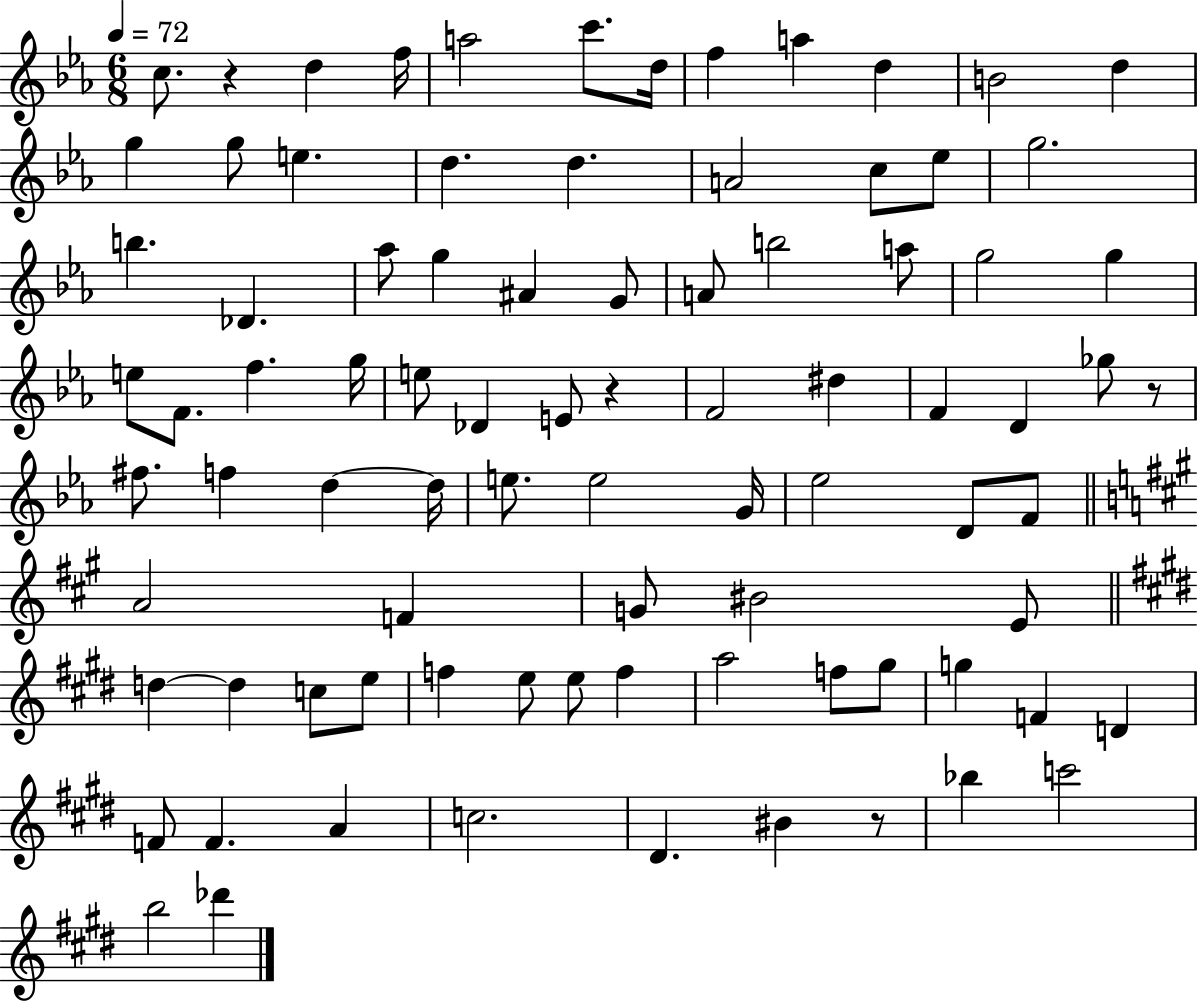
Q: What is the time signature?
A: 6/8